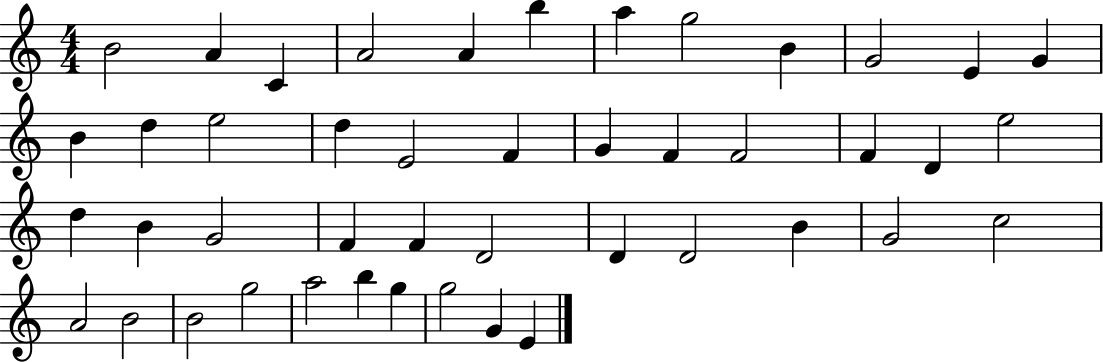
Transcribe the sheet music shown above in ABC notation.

X:1
T:
M:4/4
L:1/8
K:C
B4 A2 C2 | A4 A2 b2 | a2 g4 B2 | G4 E2 G2 |
B2 d2 e4 | d2 E4 F2 | G2 F2 F4 | F2 D2 e4 |
d2 B2 G4 | F2 F2 D4 | D2 D4 B2 | G4 c4 |
A4 B4 | B4 g4 | a4 b2 g2 | g4 G2 E2 |]